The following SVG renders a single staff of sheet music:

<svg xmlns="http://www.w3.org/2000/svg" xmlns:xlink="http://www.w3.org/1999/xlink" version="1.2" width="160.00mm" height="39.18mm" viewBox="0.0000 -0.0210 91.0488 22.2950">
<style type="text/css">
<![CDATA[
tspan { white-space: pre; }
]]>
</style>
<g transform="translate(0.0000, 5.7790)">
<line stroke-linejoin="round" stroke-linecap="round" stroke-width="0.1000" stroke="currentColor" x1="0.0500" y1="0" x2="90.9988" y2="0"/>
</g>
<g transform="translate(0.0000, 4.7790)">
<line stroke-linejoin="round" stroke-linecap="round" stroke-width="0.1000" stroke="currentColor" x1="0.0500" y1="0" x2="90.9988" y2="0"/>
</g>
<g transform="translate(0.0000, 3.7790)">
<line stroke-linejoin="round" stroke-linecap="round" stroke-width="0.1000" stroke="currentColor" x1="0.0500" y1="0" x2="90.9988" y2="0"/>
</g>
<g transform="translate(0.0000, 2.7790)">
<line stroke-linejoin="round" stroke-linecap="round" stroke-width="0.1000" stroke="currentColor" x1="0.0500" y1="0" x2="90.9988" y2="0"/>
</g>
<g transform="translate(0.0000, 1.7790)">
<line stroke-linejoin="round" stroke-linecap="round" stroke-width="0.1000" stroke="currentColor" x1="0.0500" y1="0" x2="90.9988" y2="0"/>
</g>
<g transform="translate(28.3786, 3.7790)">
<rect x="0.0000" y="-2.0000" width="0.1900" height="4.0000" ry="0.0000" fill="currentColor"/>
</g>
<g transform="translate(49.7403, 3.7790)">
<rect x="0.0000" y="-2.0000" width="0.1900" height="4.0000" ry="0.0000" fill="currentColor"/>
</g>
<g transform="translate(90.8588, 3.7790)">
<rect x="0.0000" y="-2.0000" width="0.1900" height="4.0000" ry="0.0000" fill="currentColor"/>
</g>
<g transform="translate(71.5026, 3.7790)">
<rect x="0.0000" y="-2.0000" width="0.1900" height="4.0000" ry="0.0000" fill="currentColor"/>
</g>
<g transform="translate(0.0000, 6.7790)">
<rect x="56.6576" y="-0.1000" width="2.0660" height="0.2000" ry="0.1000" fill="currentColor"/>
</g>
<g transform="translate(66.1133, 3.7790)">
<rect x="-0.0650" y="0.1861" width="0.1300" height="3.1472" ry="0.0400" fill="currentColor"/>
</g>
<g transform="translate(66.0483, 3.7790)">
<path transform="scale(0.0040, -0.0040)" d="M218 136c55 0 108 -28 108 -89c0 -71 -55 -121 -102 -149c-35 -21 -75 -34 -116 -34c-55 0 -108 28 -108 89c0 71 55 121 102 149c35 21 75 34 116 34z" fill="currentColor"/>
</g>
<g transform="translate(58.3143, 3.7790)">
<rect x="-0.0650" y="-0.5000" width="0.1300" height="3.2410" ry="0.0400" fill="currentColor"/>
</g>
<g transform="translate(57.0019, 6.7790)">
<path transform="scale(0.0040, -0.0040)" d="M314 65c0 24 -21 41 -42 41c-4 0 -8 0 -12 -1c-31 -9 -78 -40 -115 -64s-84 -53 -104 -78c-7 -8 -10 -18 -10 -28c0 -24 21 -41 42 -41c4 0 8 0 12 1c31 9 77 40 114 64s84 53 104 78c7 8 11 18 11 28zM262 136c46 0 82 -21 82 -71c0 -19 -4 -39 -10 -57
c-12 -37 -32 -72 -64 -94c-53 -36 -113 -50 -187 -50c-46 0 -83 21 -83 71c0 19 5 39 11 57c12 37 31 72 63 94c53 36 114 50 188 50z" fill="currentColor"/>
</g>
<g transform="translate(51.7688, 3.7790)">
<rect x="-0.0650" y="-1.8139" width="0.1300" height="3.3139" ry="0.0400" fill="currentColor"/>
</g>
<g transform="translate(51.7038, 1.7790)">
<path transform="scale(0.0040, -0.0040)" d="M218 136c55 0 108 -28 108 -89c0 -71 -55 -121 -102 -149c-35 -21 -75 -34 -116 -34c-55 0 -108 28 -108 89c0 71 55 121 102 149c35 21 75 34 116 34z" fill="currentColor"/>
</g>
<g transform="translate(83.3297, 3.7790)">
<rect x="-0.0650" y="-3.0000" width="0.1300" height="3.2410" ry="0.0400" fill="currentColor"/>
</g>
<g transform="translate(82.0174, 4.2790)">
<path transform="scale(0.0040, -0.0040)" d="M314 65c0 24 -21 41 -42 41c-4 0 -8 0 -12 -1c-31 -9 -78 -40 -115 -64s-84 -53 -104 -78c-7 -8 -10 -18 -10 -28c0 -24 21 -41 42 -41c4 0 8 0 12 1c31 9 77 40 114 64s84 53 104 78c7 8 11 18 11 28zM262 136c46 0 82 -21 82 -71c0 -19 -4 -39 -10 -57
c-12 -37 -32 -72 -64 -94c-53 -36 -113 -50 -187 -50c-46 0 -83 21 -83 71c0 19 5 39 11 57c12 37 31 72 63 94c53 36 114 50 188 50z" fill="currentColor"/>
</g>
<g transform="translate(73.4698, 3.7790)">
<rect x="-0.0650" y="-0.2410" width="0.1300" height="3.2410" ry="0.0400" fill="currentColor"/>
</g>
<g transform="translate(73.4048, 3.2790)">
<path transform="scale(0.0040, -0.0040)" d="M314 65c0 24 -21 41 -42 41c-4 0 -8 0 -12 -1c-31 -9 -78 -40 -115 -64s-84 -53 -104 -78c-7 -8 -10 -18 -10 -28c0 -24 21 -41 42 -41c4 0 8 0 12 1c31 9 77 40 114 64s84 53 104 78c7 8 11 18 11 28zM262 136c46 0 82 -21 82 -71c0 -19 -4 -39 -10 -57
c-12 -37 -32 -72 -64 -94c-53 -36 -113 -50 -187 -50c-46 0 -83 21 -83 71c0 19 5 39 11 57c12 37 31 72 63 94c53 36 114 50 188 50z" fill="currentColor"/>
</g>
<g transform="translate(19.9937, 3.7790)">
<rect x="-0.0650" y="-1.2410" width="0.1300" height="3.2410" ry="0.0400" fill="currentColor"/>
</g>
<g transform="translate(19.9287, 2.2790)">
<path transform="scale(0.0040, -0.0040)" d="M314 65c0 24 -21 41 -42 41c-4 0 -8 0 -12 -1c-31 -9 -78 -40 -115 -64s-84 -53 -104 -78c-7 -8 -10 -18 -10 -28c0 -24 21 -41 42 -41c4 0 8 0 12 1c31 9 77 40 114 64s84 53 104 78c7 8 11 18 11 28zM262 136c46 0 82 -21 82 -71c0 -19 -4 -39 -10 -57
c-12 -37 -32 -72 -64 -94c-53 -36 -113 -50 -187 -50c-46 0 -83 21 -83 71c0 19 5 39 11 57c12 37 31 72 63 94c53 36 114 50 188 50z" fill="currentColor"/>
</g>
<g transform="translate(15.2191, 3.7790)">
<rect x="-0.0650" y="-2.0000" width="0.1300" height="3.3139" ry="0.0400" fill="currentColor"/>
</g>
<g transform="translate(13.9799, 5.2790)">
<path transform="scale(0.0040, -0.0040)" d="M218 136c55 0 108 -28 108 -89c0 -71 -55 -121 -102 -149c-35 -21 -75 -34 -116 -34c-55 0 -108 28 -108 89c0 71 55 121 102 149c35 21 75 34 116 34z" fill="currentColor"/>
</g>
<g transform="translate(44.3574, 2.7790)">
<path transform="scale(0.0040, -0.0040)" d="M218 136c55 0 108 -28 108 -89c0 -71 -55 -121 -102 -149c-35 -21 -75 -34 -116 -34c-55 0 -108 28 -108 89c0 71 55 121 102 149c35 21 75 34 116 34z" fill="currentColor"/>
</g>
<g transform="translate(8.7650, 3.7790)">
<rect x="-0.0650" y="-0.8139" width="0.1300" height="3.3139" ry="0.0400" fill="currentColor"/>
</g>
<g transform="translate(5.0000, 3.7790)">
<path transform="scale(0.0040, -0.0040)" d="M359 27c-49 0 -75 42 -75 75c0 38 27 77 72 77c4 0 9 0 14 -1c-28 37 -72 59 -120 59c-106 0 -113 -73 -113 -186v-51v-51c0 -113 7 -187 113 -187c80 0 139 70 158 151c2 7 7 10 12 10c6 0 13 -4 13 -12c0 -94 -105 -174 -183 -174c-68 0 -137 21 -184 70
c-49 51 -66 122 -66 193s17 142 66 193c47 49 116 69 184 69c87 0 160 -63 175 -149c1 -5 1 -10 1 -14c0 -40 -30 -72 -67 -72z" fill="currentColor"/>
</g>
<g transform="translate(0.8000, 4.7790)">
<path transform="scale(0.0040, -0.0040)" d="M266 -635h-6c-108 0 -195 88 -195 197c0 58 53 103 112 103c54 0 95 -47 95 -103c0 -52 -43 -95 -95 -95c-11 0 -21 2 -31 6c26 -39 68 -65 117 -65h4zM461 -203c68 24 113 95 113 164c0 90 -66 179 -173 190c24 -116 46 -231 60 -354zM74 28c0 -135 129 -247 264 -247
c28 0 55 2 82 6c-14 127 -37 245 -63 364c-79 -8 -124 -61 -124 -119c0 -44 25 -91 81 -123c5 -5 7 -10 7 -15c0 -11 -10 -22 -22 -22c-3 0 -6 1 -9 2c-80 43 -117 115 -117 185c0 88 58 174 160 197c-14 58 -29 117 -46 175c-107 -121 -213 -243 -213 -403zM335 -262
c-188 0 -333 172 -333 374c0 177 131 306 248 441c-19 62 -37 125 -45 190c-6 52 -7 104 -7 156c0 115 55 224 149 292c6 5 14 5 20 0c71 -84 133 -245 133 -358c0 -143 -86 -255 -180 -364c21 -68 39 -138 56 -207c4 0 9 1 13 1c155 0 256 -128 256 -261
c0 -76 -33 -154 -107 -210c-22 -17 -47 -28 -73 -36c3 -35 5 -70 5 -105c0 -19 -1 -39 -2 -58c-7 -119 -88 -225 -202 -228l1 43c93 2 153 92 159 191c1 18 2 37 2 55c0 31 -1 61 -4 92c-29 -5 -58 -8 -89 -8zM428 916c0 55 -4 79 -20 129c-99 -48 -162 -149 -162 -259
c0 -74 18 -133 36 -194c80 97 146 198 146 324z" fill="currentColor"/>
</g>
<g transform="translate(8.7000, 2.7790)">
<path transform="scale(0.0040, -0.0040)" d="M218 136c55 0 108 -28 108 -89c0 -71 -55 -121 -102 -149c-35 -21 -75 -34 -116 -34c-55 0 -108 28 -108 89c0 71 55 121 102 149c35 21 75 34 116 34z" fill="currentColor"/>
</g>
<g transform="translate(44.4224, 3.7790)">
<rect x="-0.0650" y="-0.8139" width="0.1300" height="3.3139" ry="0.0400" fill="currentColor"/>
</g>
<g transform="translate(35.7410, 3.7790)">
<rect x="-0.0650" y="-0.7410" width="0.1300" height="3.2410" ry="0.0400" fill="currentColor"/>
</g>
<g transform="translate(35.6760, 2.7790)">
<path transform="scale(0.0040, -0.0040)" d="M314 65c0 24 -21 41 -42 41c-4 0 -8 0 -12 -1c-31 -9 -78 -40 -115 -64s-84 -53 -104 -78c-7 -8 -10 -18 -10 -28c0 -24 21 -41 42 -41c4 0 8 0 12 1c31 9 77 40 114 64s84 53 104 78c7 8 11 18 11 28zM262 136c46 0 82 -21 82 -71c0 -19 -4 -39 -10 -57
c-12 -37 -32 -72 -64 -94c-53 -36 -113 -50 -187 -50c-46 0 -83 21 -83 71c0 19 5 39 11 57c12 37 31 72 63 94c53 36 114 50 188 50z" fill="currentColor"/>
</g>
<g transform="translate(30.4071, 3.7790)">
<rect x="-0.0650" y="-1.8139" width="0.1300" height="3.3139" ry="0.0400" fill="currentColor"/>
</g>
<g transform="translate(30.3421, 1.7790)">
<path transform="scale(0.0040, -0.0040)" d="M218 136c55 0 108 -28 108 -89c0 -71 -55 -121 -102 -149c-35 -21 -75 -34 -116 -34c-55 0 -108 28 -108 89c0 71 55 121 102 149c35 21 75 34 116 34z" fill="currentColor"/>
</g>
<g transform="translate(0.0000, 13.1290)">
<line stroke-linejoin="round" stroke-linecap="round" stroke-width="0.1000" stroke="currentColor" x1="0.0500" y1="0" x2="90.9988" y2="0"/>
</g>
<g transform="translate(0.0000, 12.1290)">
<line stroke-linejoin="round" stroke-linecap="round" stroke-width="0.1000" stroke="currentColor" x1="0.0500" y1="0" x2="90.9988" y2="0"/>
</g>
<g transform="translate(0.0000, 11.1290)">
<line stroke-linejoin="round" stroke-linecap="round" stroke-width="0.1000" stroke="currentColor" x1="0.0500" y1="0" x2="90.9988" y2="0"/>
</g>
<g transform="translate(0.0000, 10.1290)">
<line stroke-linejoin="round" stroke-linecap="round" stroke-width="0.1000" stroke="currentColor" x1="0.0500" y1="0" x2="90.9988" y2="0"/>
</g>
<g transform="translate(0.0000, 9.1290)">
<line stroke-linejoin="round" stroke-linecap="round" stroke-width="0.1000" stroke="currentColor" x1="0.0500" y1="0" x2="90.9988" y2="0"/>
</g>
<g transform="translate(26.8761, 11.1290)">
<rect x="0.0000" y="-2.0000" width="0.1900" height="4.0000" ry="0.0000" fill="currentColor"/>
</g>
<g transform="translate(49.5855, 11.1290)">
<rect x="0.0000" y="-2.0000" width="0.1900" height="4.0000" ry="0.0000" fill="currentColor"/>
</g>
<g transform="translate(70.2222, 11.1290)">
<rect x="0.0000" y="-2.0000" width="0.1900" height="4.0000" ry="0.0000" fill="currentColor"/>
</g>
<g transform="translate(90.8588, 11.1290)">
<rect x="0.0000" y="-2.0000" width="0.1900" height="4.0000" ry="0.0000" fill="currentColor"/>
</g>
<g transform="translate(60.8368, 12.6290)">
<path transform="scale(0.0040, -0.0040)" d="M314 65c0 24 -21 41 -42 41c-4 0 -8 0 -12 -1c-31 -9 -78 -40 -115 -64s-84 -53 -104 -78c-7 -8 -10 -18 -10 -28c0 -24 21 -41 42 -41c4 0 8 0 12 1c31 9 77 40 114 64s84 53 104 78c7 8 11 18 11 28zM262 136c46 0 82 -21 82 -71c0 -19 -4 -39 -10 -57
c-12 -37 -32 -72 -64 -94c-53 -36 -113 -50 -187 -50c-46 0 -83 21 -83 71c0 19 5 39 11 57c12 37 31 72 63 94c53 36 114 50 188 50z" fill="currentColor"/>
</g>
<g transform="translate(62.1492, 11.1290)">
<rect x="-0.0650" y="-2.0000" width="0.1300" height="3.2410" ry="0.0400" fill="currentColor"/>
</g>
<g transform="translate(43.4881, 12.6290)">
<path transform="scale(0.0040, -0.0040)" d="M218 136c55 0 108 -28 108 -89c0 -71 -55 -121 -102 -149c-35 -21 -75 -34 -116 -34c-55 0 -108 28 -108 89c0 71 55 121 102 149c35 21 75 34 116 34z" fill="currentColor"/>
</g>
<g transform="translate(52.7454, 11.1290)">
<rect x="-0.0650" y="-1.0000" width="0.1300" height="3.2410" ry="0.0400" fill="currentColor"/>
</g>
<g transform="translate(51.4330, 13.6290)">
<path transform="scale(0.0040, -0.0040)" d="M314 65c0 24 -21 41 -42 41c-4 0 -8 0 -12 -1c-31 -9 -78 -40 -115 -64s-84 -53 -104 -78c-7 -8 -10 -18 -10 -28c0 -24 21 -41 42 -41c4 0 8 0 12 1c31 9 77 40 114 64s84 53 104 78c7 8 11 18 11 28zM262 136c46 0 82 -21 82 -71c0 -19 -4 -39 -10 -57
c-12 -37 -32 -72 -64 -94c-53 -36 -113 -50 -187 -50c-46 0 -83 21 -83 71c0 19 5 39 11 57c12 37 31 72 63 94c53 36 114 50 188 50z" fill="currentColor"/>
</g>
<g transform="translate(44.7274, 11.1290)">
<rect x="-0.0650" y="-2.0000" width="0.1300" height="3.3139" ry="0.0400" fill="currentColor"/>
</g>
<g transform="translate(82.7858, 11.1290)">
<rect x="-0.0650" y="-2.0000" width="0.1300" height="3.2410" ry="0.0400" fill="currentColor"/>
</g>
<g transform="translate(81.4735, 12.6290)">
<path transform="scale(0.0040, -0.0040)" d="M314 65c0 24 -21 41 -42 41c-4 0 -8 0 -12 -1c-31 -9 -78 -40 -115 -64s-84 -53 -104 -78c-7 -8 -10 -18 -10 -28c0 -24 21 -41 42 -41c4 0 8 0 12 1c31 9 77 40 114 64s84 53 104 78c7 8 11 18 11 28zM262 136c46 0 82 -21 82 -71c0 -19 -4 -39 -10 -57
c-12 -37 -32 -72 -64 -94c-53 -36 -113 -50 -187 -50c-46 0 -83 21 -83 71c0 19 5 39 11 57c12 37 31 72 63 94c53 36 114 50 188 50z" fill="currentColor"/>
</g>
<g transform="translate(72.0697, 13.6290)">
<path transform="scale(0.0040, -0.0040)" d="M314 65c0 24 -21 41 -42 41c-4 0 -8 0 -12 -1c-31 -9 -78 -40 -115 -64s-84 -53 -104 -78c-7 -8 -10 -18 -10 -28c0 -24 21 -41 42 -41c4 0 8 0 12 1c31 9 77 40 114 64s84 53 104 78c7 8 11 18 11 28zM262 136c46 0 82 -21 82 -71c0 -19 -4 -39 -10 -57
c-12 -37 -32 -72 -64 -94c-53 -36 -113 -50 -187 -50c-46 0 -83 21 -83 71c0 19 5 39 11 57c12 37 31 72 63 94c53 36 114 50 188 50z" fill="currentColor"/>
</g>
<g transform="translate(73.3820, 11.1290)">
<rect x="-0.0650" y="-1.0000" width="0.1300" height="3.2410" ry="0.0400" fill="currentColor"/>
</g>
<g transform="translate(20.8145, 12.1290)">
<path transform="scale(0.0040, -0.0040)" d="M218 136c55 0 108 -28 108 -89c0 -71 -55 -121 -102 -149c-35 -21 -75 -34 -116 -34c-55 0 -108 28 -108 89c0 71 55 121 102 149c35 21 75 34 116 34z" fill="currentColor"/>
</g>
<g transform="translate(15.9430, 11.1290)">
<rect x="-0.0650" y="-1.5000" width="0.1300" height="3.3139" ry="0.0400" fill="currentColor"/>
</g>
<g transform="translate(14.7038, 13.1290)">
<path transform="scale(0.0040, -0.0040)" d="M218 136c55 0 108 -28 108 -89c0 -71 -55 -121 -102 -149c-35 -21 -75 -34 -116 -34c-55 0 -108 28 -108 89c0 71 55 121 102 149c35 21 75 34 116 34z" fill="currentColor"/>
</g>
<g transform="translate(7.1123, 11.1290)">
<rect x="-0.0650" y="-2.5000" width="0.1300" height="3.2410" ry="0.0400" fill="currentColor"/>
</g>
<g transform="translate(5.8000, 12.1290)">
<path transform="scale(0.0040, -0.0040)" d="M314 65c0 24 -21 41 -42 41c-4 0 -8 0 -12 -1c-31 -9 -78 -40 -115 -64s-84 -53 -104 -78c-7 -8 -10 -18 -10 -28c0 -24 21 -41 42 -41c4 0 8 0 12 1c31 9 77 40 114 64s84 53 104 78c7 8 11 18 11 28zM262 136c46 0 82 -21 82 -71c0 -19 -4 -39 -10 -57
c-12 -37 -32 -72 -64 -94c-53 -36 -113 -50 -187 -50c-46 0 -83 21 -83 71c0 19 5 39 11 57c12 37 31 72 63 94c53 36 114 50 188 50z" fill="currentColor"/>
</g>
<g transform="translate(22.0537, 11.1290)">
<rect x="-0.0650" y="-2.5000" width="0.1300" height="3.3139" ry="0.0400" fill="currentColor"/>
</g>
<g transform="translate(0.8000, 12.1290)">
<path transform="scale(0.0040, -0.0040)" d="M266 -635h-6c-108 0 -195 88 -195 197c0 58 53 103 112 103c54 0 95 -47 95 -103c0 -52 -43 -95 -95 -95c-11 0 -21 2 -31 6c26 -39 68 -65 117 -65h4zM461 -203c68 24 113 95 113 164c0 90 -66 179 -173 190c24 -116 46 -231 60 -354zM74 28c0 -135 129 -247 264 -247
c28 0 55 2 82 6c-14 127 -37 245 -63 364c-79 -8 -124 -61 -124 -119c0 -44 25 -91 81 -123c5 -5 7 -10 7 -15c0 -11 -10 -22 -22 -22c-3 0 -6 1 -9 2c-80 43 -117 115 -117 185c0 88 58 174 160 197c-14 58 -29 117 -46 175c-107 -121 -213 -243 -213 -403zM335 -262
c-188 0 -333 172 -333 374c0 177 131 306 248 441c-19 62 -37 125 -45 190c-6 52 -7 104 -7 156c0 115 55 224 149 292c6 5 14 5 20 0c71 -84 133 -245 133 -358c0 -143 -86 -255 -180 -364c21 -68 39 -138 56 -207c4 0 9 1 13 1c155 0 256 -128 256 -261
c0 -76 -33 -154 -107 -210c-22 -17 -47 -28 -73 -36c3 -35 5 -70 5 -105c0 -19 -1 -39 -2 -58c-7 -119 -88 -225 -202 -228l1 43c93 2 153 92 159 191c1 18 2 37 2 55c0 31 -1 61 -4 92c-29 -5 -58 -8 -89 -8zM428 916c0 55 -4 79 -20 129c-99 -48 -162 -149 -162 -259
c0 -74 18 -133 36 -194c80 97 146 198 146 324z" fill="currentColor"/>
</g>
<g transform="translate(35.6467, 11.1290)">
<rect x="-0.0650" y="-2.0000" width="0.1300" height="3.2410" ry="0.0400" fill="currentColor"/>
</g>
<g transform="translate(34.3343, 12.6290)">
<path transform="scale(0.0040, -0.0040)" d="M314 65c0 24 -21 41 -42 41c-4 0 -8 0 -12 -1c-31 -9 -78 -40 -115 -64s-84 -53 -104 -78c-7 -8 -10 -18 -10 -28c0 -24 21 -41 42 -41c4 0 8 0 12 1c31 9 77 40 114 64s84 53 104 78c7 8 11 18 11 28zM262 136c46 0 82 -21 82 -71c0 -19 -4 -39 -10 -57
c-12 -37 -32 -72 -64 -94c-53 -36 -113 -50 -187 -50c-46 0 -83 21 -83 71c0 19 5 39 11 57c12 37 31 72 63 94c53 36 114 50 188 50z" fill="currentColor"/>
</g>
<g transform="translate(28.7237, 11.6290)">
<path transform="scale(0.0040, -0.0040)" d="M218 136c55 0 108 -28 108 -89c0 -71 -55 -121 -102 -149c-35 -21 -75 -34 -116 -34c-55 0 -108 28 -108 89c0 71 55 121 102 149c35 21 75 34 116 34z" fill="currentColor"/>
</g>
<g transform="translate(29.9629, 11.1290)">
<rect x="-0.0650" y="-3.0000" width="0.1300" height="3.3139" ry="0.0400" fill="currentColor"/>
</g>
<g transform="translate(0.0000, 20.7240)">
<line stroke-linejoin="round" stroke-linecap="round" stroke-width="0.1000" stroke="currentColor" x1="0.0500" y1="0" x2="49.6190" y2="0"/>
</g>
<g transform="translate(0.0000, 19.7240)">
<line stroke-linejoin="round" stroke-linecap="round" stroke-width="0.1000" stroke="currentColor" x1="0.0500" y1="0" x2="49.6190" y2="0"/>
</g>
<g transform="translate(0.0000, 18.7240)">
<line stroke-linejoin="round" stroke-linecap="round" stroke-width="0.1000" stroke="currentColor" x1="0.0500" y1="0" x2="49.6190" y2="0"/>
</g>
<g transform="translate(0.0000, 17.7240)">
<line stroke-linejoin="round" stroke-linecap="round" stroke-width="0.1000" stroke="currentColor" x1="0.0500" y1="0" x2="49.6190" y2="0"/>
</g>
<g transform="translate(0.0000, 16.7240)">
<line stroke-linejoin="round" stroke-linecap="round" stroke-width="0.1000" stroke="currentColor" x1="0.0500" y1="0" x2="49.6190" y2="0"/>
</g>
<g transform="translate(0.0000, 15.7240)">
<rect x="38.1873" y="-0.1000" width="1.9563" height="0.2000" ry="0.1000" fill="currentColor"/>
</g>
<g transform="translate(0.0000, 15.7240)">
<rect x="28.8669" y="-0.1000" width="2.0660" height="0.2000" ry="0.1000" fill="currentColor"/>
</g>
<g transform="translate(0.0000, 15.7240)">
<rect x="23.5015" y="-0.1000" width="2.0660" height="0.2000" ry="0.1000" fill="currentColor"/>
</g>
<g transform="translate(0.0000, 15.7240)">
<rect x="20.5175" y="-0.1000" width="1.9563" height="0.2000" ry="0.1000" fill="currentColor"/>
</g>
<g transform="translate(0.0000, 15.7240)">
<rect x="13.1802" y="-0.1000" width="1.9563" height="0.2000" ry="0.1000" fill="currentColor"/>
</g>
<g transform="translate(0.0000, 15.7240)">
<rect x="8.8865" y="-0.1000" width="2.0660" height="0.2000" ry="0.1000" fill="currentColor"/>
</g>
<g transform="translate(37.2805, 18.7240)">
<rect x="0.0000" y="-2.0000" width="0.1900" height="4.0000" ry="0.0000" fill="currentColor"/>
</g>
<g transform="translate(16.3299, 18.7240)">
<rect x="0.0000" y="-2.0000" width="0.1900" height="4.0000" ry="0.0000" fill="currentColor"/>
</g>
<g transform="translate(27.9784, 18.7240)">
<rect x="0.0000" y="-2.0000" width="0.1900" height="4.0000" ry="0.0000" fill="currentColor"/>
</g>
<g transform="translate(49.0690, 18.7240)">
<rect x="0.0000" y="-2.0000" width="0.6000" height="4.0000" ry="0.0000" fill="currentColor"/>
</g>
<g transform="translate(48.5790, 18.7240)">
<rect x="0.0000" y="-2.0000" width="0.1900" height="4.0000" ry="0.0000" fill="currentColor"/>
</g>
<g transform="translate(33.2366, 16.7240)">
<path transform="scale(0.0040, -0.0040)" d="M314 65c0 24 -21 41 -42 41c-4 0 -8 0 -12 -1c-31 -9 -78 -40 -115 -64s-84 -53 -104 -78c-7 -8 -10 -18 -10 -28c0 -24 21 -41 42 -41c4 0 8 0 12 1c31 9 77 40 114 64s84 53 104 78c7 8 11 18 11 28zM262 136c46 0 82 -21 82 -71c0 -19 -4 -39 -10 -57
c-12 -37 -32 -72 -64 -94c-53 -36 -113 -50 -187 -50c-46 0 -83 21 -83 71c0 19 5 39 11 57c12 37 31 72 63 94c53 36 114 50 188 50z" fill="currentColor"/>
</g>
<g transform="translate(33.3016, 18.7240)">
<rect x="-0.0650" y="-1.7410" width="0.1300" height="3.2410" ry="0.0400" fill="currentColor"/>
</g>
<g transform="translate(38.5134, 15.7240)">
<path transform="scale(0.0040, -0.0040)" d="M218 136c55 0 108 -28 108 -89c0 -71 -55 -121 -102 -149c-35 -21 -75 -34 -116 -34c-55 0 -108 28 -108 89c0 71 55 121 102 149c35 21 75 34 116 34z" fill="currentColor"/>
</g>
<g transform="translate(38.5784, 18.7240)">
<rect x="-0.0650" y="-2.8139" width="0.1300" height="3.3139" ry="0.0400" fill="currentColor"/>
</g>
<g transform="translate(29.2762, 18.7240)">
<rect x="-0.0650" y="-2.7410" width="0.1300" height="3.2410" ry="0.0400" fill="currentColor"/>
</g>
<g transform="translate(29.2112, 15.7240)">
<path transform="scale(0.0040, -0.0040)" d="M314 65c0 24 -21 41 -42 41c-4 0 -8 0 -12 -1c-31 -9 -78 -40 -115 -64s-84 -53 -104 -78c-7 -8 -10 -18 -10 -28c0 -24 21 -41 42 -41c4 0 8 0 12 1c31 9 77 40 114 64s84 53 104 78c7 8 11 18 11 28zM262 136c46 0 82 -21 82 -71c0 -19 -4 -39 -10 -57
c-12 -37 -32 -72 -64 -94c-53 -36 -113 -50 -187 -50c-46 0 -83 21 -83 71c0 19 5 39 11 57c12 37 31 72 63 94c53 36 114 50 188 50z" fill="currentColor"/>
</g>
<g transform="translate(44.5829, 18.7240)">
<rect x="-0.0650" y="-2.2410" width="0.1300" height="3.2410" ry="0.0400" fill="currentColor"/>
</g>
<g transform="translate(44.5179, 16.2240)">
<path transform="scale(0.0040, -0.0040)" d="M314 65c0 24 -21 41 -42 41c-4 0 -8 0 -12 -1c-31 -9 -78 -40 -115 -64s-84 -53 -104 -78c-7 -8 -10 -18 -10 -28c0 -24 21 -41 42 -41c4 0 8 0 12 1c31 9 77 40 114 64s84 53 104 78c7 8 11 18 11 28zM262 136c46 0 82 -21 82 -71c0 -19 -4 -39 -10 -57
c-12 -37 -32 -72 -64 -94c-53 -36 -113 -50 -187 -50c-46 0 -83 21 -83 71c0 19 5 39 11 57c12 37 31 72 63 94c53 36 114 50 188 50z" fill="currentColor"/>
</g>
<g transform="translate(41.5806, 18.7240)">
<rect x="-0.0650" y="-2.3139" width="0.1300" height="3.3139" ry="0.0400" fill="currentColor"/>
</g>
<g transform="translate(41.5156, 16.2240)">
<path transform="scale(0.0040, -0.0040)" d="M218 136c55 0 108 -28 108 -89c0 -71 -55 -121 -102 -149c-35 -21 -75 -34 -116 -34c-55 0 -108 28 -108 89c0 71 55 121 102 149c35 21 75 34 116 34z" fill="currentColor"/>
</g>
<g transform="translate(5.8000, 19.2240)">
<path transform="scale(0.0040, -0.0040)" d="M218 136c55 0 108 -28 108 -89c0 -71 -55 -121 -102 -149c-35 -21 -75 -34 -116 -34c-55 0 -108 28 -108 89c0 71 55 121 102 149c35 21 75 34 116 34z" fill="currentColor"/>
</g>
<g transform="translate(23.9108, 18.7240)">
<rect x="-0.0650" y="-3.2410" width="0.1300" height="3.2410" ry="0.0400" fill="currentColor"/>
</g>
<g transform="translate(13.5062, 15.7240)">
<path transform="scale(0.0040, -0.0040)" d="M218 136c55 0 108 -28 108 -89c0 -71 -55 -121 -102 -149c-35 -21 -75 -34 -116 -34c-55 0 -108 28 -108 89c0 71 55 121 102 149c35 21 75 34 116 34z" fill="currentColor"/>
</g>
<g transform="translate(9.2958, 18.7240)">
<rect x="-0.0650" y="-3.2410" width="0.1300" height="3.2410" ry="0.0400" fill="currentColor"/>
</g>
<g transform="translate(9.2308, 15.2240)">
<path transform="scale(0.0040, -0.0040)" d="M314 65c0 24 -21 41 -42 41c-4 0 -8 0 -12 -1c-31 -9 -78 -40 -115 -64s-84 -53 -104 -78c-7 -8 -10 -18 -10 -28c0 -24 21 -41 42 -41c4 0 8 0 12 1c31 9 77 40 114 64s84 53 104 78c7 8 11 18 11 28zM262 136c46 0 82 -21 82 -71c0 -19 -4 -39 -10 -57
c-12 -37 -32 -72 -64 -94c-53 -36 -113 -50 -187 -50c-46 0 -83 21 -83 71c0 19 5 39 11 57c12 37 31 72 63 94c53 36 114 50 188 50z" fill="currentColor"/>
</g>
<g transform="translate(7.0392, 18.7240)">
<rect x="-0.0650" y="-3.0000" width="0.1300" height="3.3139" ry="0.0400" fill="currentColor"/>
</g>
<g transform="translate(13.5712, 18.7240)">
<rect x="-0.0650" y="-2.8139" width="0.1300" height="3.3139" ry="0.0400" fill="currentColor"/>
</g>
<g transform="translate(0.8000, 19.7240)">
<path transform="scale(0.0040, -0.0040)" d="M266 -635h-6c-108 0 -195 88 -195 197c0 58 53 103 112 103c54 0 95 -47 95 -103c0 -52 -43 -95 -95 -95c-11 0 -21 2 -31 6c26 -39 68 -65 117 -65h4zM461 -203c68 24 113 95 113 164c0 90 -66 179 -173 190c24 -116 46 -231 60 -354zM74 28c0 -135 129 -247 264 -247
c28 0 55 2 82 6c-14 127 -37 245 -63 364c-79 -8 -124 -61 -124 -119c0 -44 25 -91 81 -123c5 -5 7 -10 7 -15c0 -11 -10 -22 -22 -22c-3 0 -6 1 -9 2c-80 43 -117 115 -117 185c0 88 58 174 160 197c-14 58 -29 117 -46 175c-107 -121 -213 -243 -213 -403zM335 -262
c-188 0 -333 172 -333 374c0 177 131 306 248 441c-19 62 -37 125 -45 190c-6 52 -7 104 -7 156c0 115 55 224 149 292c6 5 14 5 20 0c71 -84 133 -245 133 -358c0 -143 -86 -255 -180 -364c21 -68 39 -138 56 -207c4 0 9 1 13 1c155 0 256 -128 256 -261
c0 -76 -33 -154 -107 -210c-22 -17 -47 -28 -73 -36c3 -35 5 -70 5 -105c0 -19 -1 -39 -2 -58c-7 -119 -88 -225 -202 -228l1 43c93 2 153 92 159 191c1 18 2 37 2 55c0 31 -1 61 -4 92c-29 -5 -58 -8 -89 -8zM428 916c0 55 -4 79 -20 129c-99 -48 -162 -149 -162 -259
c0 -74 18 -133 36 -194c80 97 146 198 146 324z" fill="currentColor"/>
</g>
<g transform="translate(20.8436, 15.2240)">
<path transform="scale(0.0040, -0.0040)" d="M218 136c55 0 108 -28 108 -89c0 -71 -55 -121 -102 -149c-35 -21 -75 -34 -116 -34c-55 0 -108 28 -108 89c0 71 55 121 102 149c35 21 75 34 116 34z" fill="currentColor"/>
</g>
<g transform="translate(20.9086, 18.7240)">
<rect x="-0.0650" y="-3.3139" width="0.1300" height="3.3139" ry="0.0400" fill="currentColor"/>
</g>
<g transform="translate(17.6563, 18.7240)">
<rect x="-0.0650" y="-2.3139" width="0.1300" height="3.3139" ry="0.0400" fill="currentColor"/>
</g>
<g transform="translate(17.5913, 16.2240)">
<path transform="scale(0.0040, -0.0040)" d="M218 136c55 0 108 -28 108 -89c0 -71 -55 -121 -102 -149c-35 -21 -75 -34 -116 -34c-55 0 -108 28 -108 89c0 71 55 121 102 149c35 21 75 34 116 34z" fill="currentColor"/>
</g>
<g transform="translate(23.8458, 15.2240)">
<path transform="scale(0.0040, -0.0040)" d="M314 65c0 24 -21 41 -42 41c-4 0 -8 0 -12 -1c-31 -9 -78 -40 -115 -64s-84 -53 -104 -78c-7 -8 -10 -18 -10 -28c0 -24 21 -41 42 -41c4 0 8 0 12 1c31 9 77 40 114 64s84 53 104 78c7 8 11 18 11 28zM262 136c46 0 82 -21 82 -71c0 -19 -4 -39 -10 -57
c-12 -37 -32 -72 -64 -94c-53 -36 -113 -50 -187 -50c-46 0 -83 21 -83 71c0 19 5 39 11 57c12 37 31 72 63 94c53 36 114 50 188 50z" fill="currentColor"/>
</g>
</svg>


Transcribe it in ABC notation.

X:1
T:
M:C
L:1/8
K:C
d2 F2 e4 | f2 d4 d2 | f2 C4 B2 | c4 A4 |
G4 E2 G2 | A2 F4 F2 | D4 F4 | D4 F4 |
A2 b4 a2 | g2 b2 b4 | a4 f4 | a2 g2 g4 |]